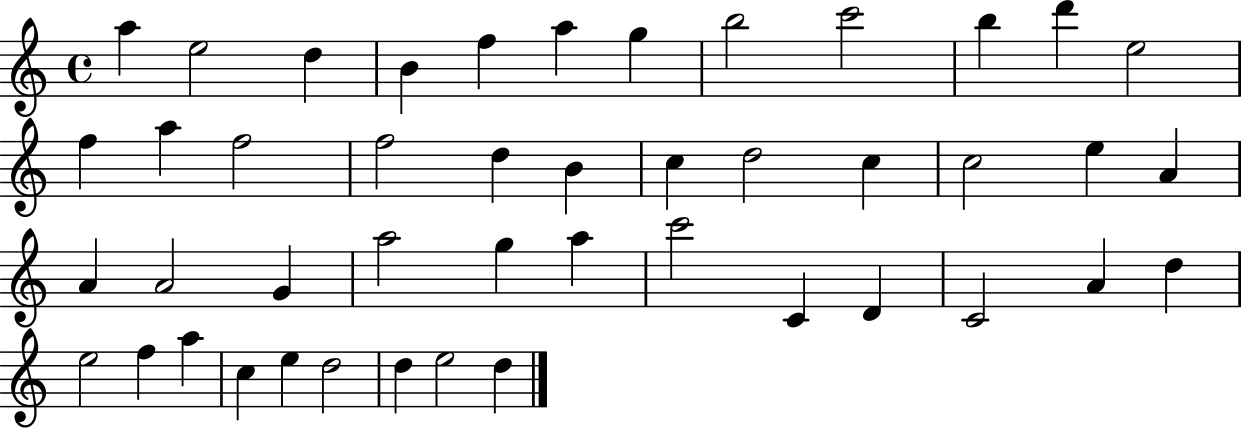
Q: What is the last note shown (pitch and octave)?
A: D5